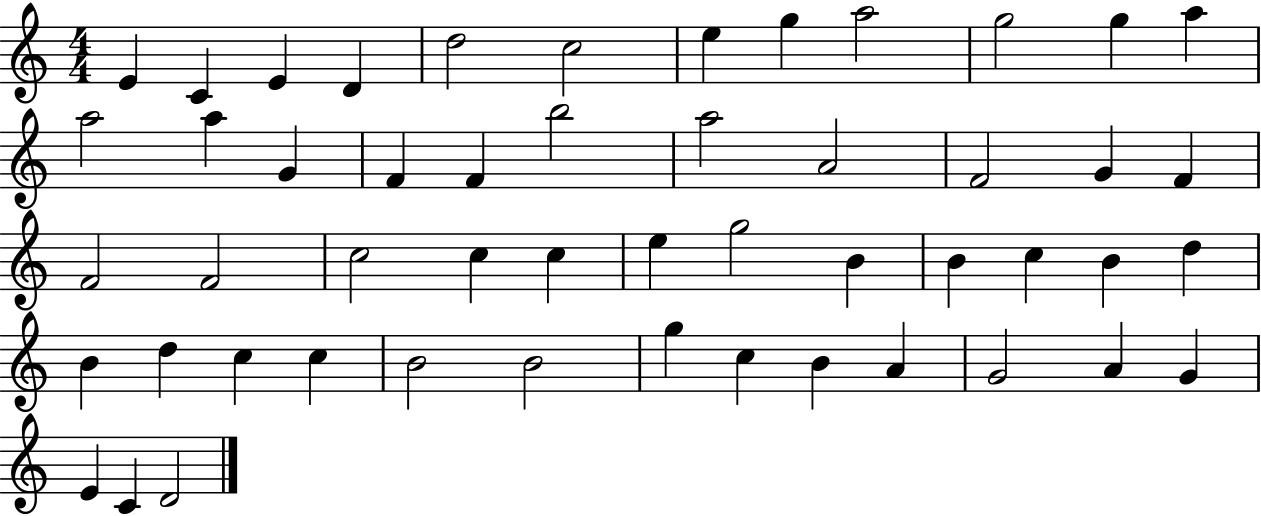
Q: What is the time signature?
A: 4/4